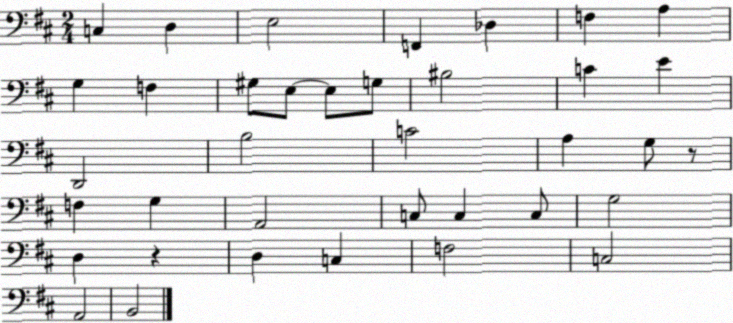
X:1
T:
M:2/4
L:1/8
K:D clef=bass
=C,2 D,2 | E,4 | =F,,2 _D,2 | =F,2 A,2 |
G,2 =F,2 | ^G, E,- E, =G, | ^B,4 | =C2 E2 |
D,,4 | B,4 | =C4 | A,2 G, z |
=F,2 G,2 | A,,4 | =C, =C,2 =C, | G,4 |
D,2 z2 | D,2 =C,2 | =F,4 | =C,4 |
A,,4 | B,,4 |]